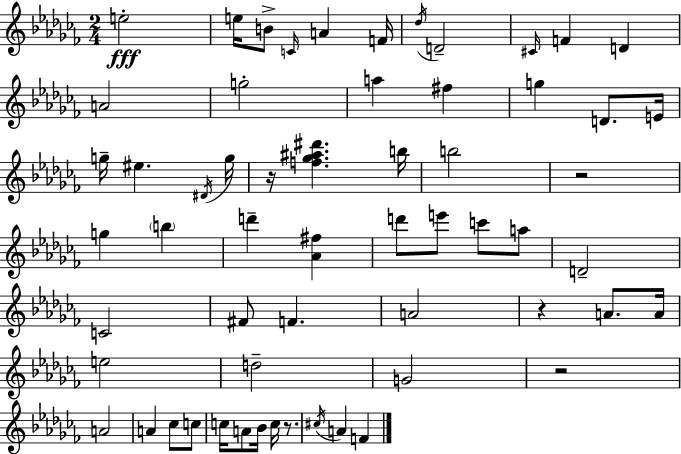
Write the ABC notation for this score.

X:1
T:
M:2/4
L:1/8
K:Abm
!fff!.=e4 | =e/2 !accent!=B {=C/2} =A2 =F/2 | {/d/2} !tenuto!=D4 | {^C/2} =F2 =D2 |
=A4 | .=g4 | =a2 ^f2 | =g2 =D3/2 =E/2 |
!tenuto!=g/2 ^e3 {/^D/2} =g/2 | z/2 [=fg^a^d']3 =b/2 | =b4 | z4 |
=g2 =b2 | !tenuto!=d'2 [A^f]2 | =d' =e' =c' =a | !tenuto!=D4 |
=C4 | ^F =F3 | =A4 | z2 =A3/2 =A/2 |
=e4 | !tenuto!=d4 | =G4 | z4 |
=A4 | =A2 c =c | =c/2 =A B/2 =c/2 z3/2 | {/^c/2} =A2 =F2 |]